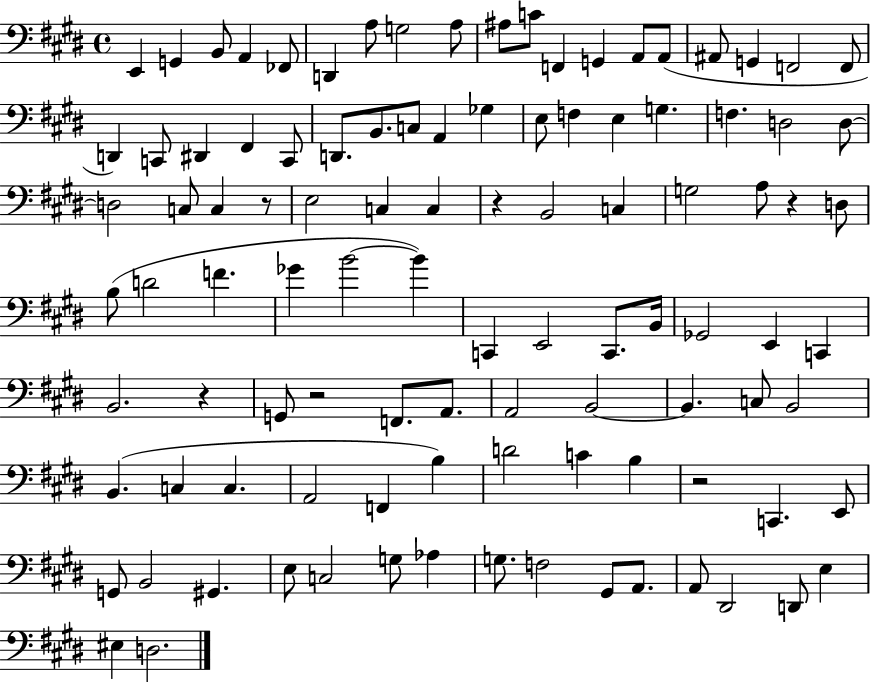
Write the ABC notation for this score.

X:1
T:
M:C
L:1/8
K:E clef=bass
E,,2 =G,,2 B,, A,,2 _F,, | =D,,2 A, =G,4 A, | ^A, =C =F,,2 =G,,2 =A,, (=A,, | ^A,, =G,,2 =F,,4 =F,, |
=D,,2) =C,, ^D,,2 F,,2 =C,, | =D,,3/2 B,,3/2 =C, A,,2 _G,2 | E, =F,2 E,2 =G,3 | =F,3 =D,4 =D,- |
=D,4 =C, =C,2 z | E,4 =C,2 =C,2 | z2 B,,4 =C,2 | =G,4 A, z2 =D, |
(B, =D4 =F3 | _G2 B4- B2) | =C,,2 E,,4 =C,,3/2 B,,/2 | _G,,4 E,,2 =C,,2 |
B,,6 z2 | =G,, z4 =F,,3/2 A,,3/2 | A,,4 B,,4- | B,,3 =C, B,,4 |
(B,,3 =C,2 =C,3 | A,,4 =F,,2 B,2) | =D4 =C2 B,2 | z4 =C,,3 E,, |
=G,, B,,4 ^G,,3 | E, =C,4 =G, _A,2 | =G,3/2 =F,4 ^G,, A,,3/2 | A,, D,,4 =D,, E,2 |
^E,2 =D,6 |]